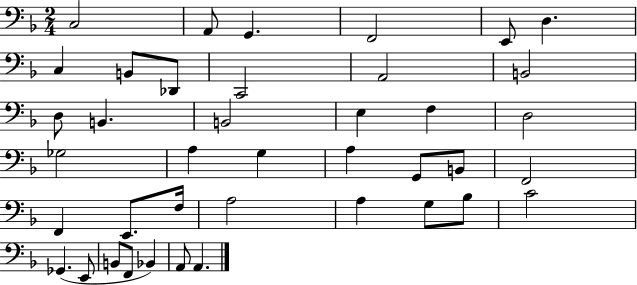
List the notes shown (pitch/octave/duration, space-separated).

C3/h A2/e G2/q. F2/h E2/e D3/q. C3/q B2/e Db2/e C2/h A2/h B2/h D3/e B2/q. B2/h E3/q F3/q D3/h Gb3/h A3/q G3/q A3/q G2/e B2/e F2/h F2/q E2/e. F3/s A3/h A3/q G3/e Bb3/e C4/h Gb2/q. E2/e B2/e F2/e Bb2/q A2/e A2/q.